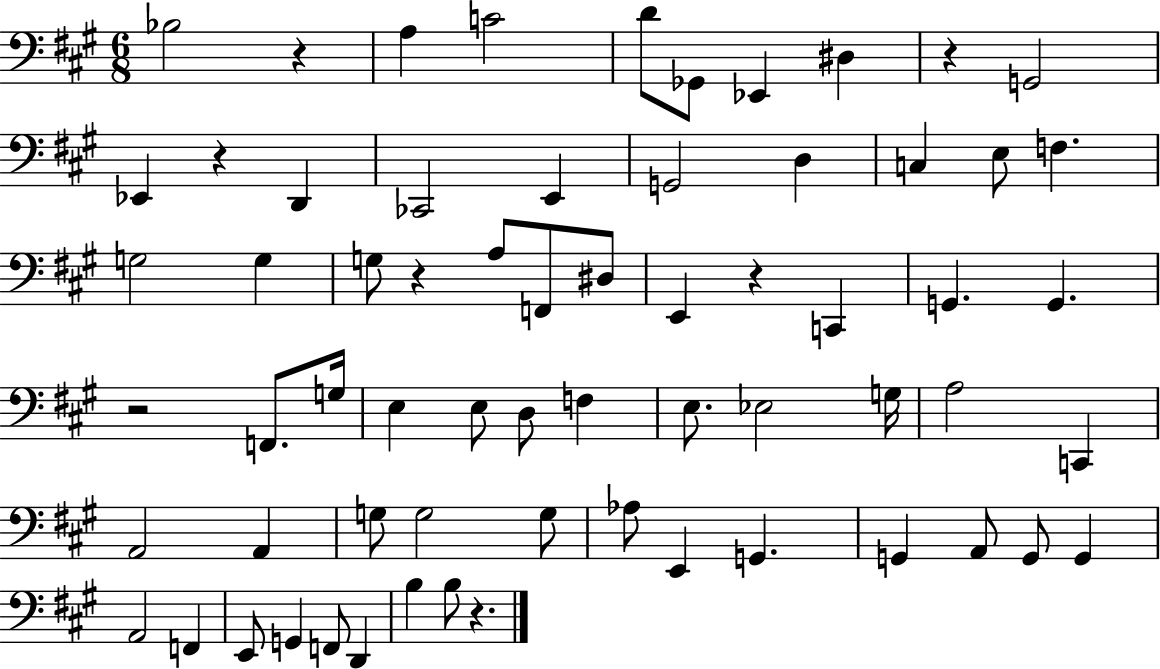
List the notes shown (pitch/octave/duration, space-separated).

Bb3/h R/q A3/q C4/h D4/e Gb2/e Eb2/q D#3/q R/q G2/h Eb2/q R/q D2/q Cb2/h E2/q G2/h D3/q C3/q E3/e F3/q. G3/h G3/q G3/e R/q A3/e F2/e D#3/e E2/q R/q C2/q G2/q. G2/q. R/h F2/e. G3/s E3/q E3/e D3/e F3/q E3/e. Eb3/h G3/s A3/h C2/q A2/h A2/q G3/e G3/h G3/e Ab3/e E2/q G2/q. G2/q A2/e G2/e G2/q A2/h F2/q E2/e G2/q F2/e D2/q B3/q B3/e R/q.